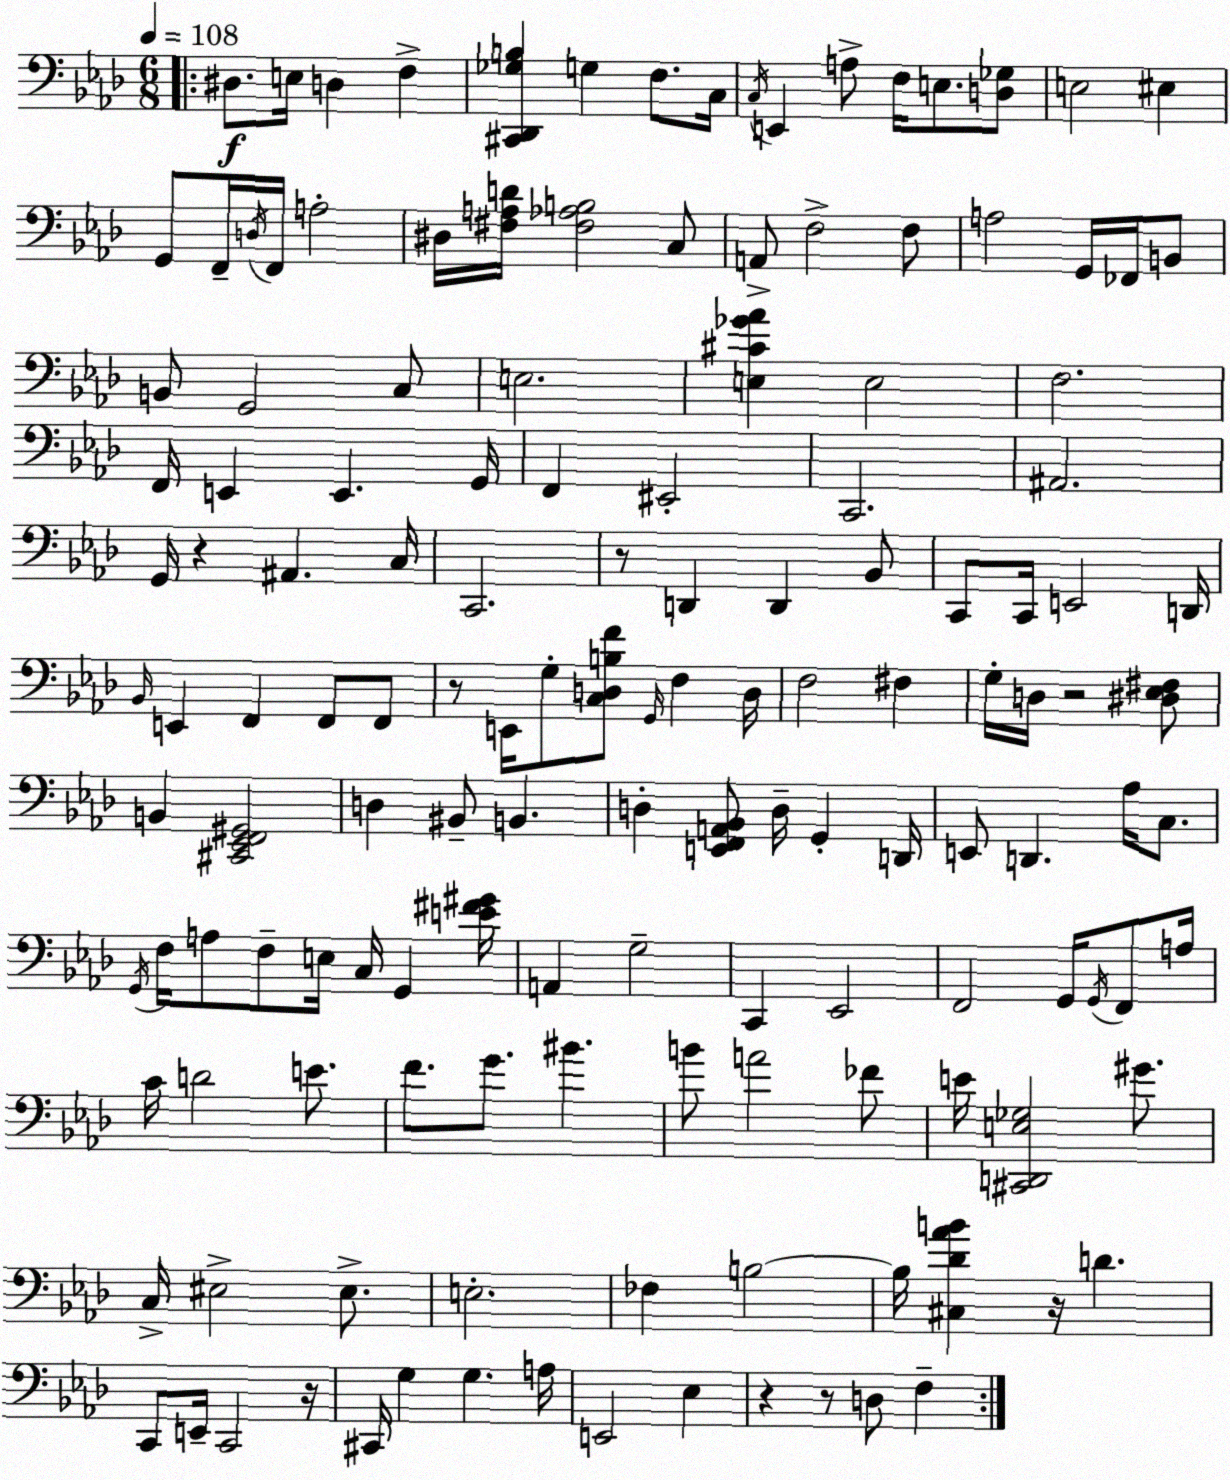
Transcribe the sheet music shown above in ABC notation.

X:1
T:
M:6/8
L:1/8
Q:1/4=108
K:Ab clef=bass
|: !f!^D,3/2 =E,/2 =D,2 !accent!F,2 | [^C,,D,,_G,=B,]2 =G,2 F,3/2 =C,/2 | {/C,/2} =E,,2 !accent!=A, F,/2 =E,3/2 [=D,_G,] | =E,4 ^E,2 |
G,, !tenuto!F,,/2 {/=D,/2} F,,/2 .=A,4 | ^D,/2 [^F,=A,=D]/2 [^F,_A,=B,]4 C, | !accent!=A,, !accent!F,4 F, | =A,4 G,,/2 _F,,/2 =B,, |
=B,, G,,4 C, | =E,6 | [=E,^C_GA]2 =E,4 | F,6 |
F,,/2 =E,,2 =E,,3 G,,/2 | F,,2 .^E,,4 | C,,6 | ^A,,6 |
G,,/2 z2 ^A,,3 C,/2 | C,,6 | z =D,,2 =D,,2 B,, | C,, C,,/2 =E,,4 =D,,/2 |
{B,,/2} =E,,2 F,,2 F,, F,, | z =E,,/2 .G, [C,=D,=B,F] {G,,/2} F,2 =D,/2 | F,4 ^F,2 | .G,/2 =D,/2 z4 [^D,E,^F,] |
=B,,2 [^C,,E,,F,,^G,,]4 | =D,2 !tenuto!^B,, =B,,3 | .=D,2 [=E,,F,,=A,,B,,] !tenuto!=D,/2 .G,,2 =D,,/2 | =E,, =D,,3 A,/2 C,3/2 |
{/G,,/2} F,/2 =A, !tenuto!F, =E,/2 C,/2 G,,2 [=E^F^G]/2 | =A,,2 !tenuto!G,4 | C,,2 E,,4 | F,,4 G,,/2 {/G,,/2} F,, =A,/2 |
C/2 =D4 =E3/2 | F3/2 G3/2 ^B3 | =B =A4 _F | =E/2 [^C,,=D,,=E,_G,]4 ^G3/2 |
!accent!C,/2 !accent!^E,4 !accent!^E,3/2 | .=E,6 | _F,2 =B,4- | =B,/2 [^C,DA=B]2 z/2 =D3 |
C,, !tenuto!=E,,/2 C,,4 z/2 | ^C,,/2 G,2 G,3 =A,/2 | =E,,4 _E,2 | z2 z =D, !tenuto!F,2 :|